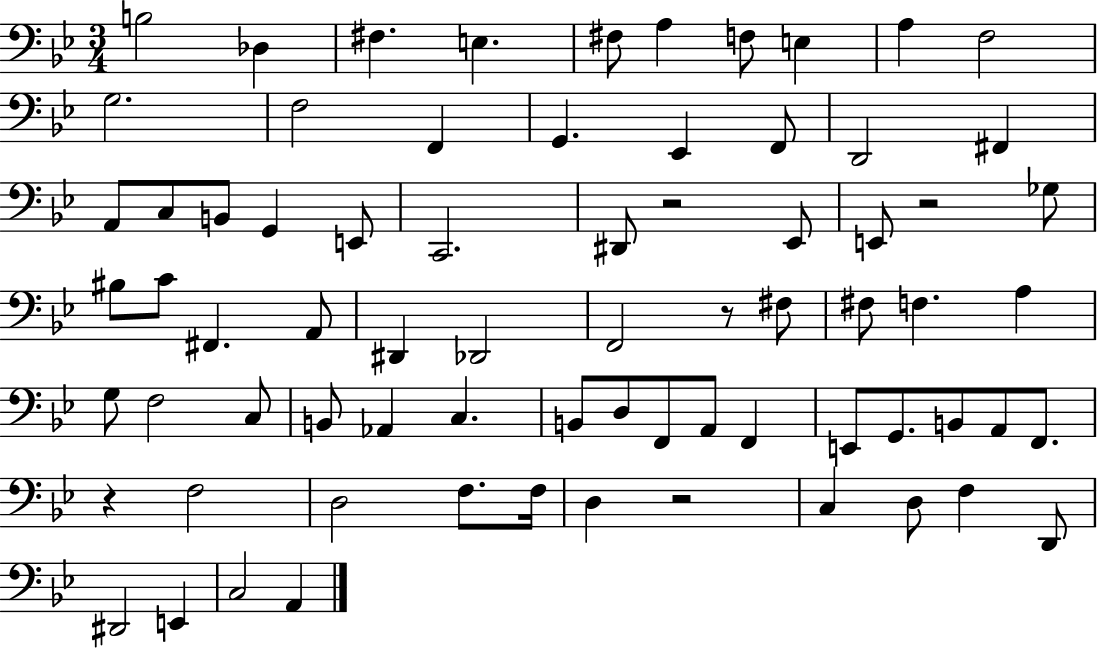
X:1
T:
M:3/4
L:1/8
K:Bb clef=bass
=B,4 _D,2 | ^F,3 =E,3 | ^F, A,2 =F, =E,2 | A,2 F,4 |
G,6 | F,4 F,,2 | G,,3 E,,2 F,, | D,,4 ^F,,2 |
A,, C, =B,, G,,2 =E,, | C,,6 | ^D,, z4 E,, | =E,, z4 _G, |
^B, C ^F,,3 A,, | ^D,,2 _D,,4 | F,,4 z ^F, | ^F, =F,3 A,2 |
G, F,4 C, | =B,, _A,,2 C,3 | =B,, D, F,, A,, F,,2 | =E,, G,,3/2 =B,, A,, F,,3/2 |
z2 F,4 | D,4 F,3/2 F,/2 | D,2 z4 | C,2 D, F,2 D,, |
^D,,4 =E,,2 | C,4 A,,2 |]